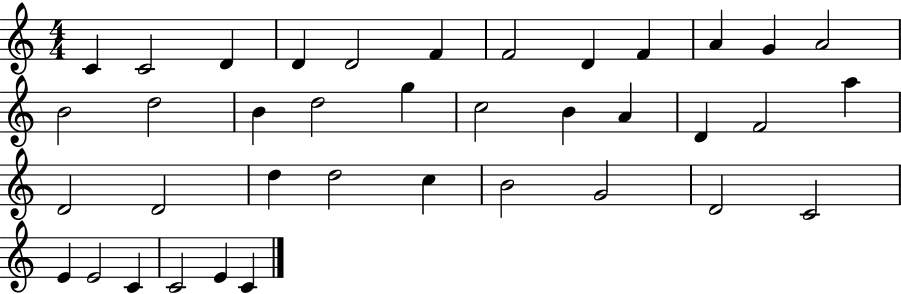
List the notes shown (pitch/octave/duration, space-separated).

C4/q C4/h D4/q D4/q D4/h F4/q F4/h D4/q F4/q A4/q G4/q A4/h B4/h D5/h B4/q D5/h G5/q C5/h B4/q A4/q D4/q F4/h A5/q D4/h D4/h D5/q D5/h C5/q B4/h G4/h D4/h C4/h E4/q E4/h C4/q C4/h E4/q C4/q